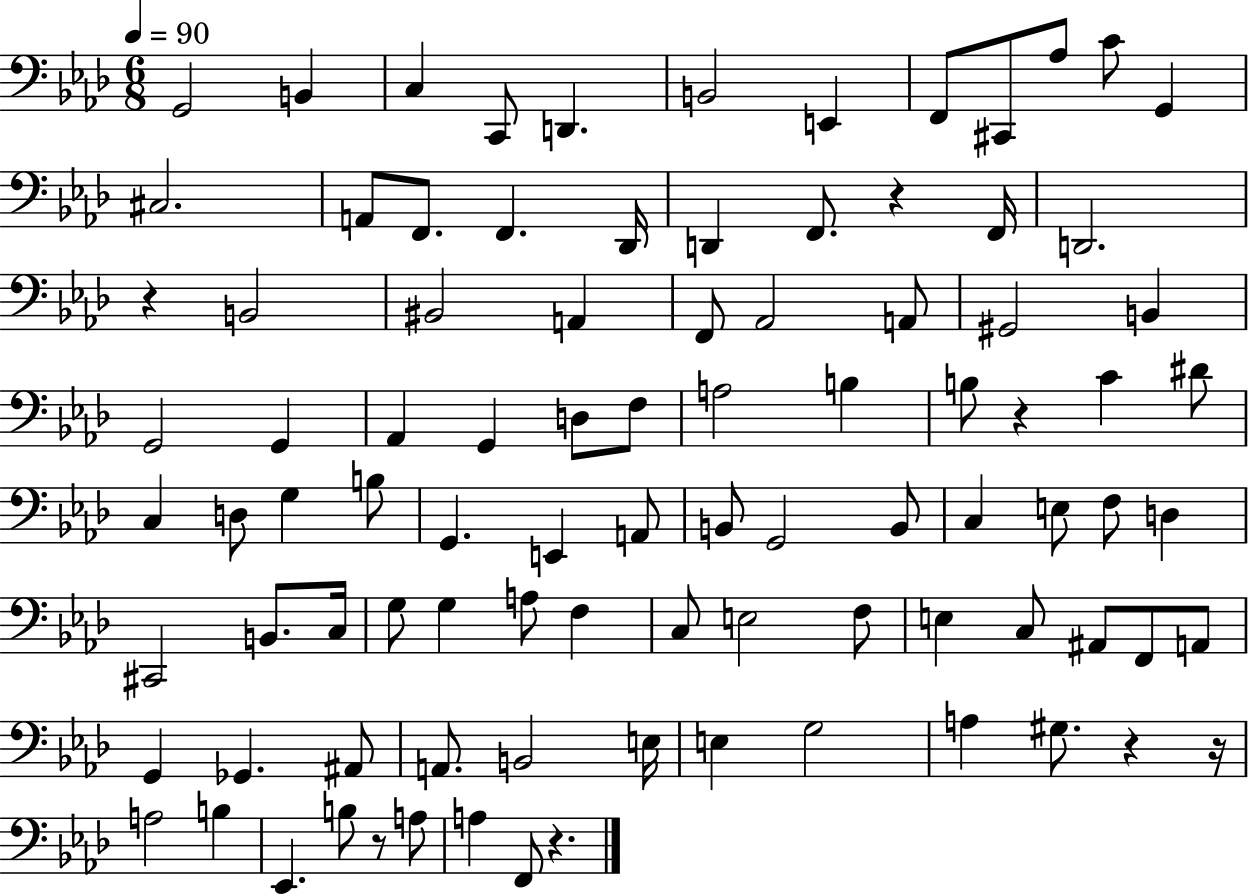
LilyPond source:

{
  \clef bass
  \numericTimeSignature
  \time 6/8
  \key aes \major
  \tempo 4 = 90
  g,2 b,4 | c4 c,8 d,4. | b,2 e,4 | f,8 cis,8 aes8 c'8 g,4 | \break cis2. | a,8 f,8. f,4. des,16 | d,4 f,8. r4 f,16 | d,2. | \break r4 b,2 | bis,2 a,4 | f,8 aes,2 a,8 | gis,2 b,4 | \break g,2 g,4 | aes,4 g,4 d8 f8 | a2 b4 | b8 r4 c'4 dis'8 | \break c4 d8 g4 b8 | g,4. e,4 a,8 | b,8 g,2 b,8 | c4 e8 f8 d4 | \break cis,2 b,8. c16 | g8 g4 a8 f4 | c8 e2 f8 | e4 c8 ais,8 f,8 a,8 | \break g,4 ges,4. ais,8 | a,8. b,2 e16 | e4 g2 | a4 gis8. r4 r16 | \break a2 b4 | ees,4. b8 r8 a8 | a4 f,8 r4. | \bar "|."
}